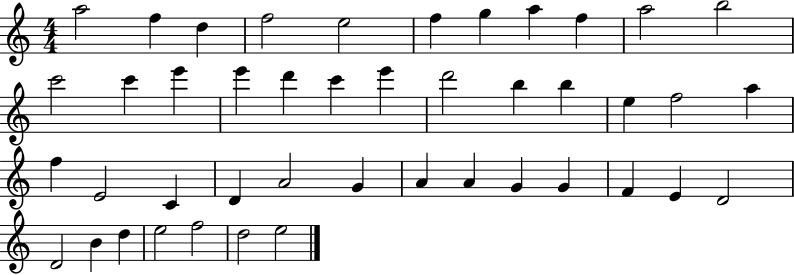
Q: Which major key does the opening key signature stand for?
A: C major